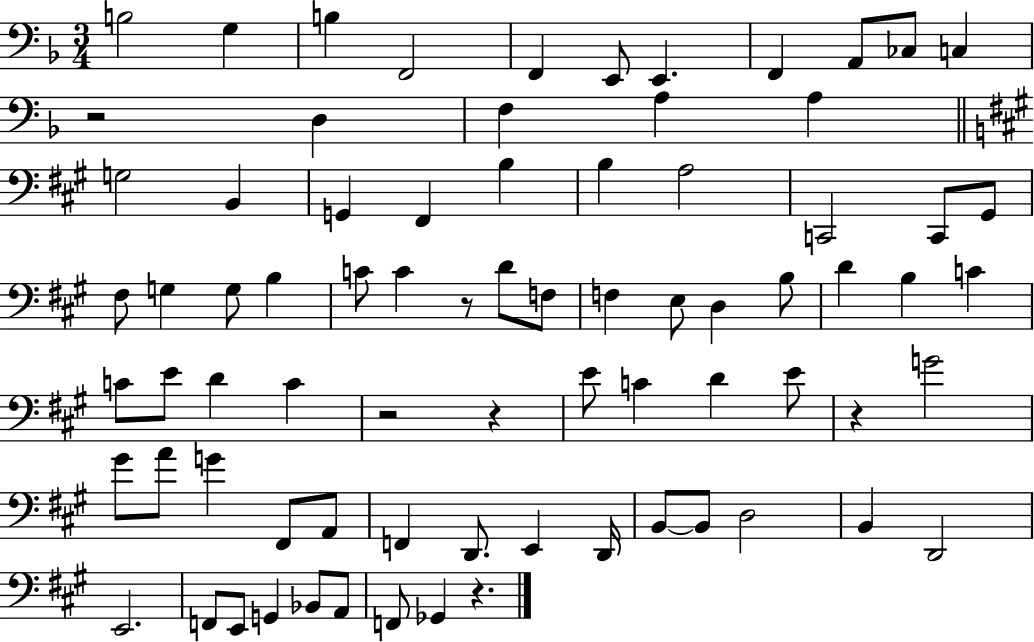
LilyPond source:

{
  \clef bass
  \numericTimeSignature
  \time 3/4
  \key f \major
  b2 g4 | b4 f,2 | f,4 e,8 e,4. | f,4 a,8 ces8 c4 | \break r2 d4 | f4 a4 a4 | \bar "||" \break \key a \major g2 b,4 | g,4 fis,4 b4 | b4 a2 | c,2 c,8 gis,8 | \break fis8 g4 g8 b4 | c'8 c'4 r8 d'8 f8 | f4 e8 d4 b8 | d'4 b4 c'4 | \break c'8 e'8 d'4 c'4 | r2 r4 | e'8 c'4 d'4 e'8 | r4 g'2 | \break gis'8 a'8 g'4 fis,8 a,8 | f,4 d,8. e,4 d,16 | b,8~ b,8 d2 | b,4 d,2 | \break e,2. | f,8 e,8 g,4 bes,8 a,8 | f,8 ges,4 r4. | \bar "|."
}